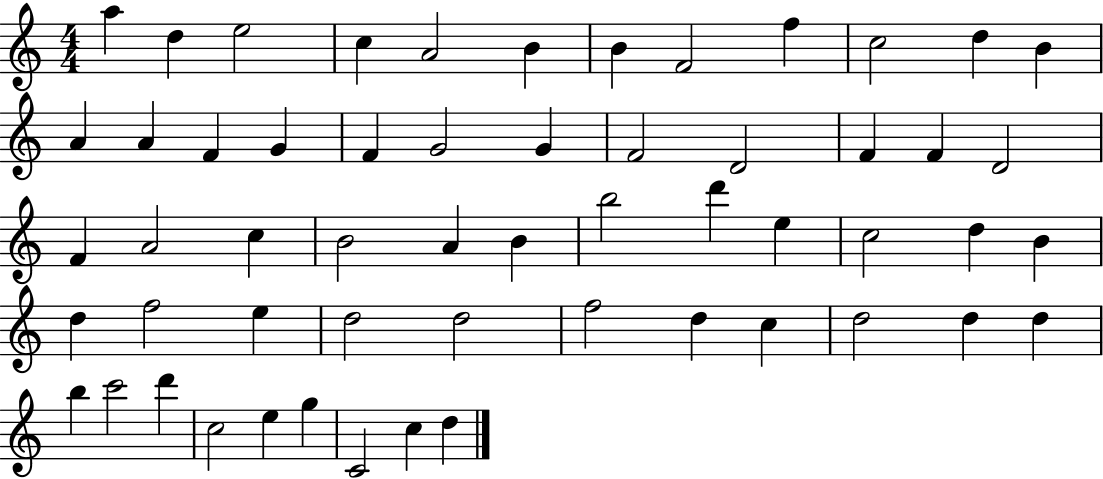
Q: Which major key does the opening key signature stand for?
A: C major